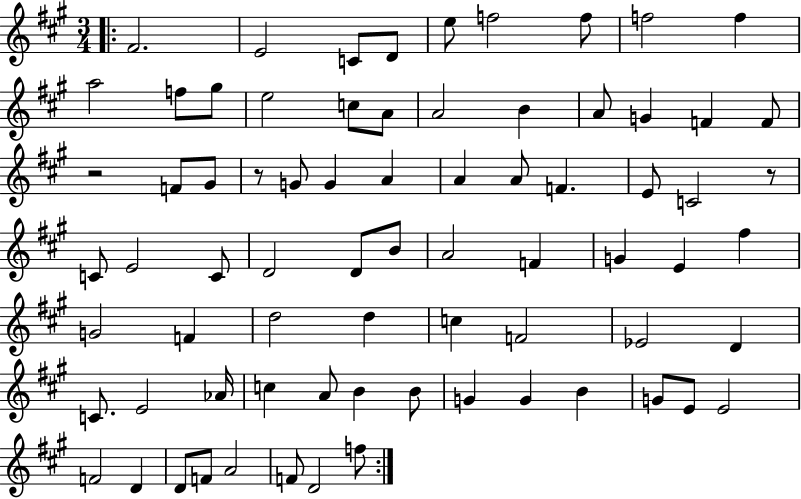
F#4/h. E4/h C4/e D4/e E5/e F5/h F5/e F5/h F5/q A5/h F5/e G#5/e E5/h C5/e A4/e A4/h B4/q A4/e G4/q F4/q F4/e R/h F4/e G#4/e R/e G4/e G4/q A4/q A4/q A4/e F4/q. E4/e C4/h R/e C4/e E4/h C4/e D4/h D4/e B4/e A4/h F4/q G4/q E4/q F#5/q G4/h F4/q D5/h D5/q C5/q F4/h Eb4/h D4/q C4/e. E4/h Ab4/s C5/q A4/e B4/q B4/e G4/q G4/q B4/q G4/e E4/e E4/h F4/h D4/q D4/e F4/e A4/h F4/e D4/h F5/e